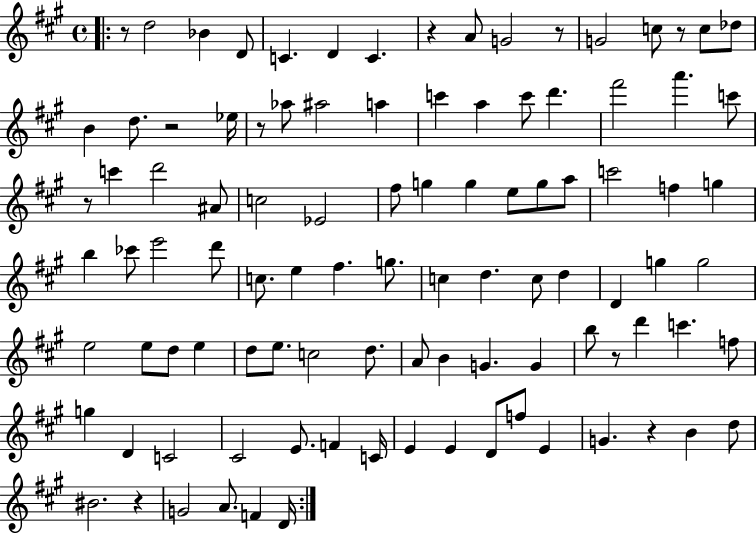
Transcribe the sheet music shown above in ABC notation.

X:1
T:
M:C
L:1/8
K:A
|: z d4 _B2 D | =C3 D2 =C3 | z2 A =G4 z | =G4 =c z =c _d |
B2 d3/2 z4 _e/2 | z _a ^a4 =a2 | =c'2 a2 =c' d'3 | f'4 a'3 =c' |
z =c'2 d'4 ^A | =c4 _E4 | f =g2 =g2 e =g a | =c'4 =f2 =g2 |
b2 _c' e'4 d' | =c3/2 e2 f3 =g3/2 | =c2 d3 =c d2 | D2 =g2 =g4 |
e4 e d e2 | d e3/2 =c4 d3/2 | A B2 =G3 =G2 | b z d'2 =c'3 =f |
=g2 D2 =C4 | C4 E3/2 =F2 =C/2 | E2 E2 D =f E2 | =G3 z2 B2 d |
^B6 z2 | =G4 A3/2 =F2 D/2 :|